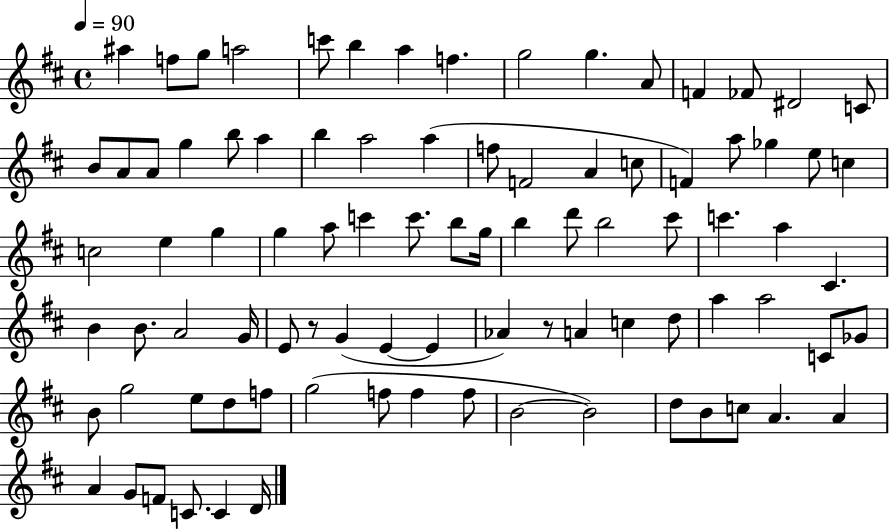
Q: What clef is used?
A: treble